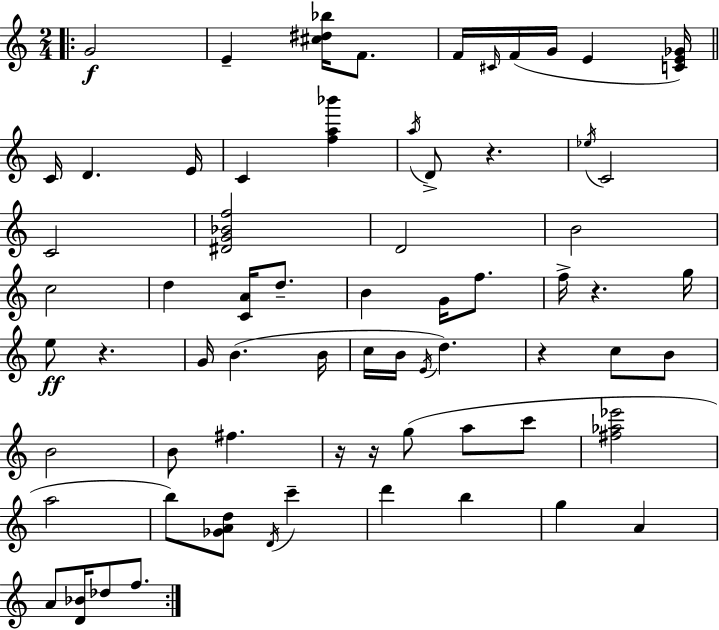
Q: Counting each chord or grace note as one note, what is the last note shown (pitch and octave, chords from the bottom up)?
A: F5